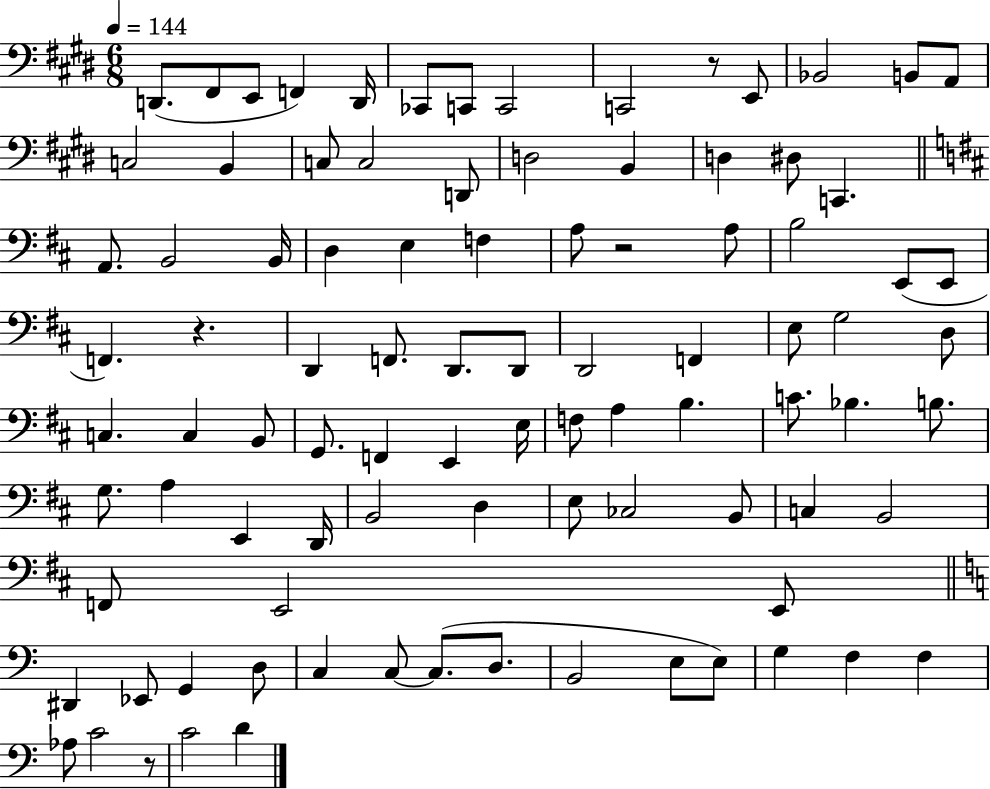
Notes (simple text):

D2/e. F#2/e E2/e F2/q D2/s Cb2/e C2/e C2/h C2/h R/e E2/e Bb2/h B2/e A2/e C3/h B2/q C3/e C3/h D2/e D3/h B2/q D3/q D#3/e C2/q. A2/e. B2/h B2/s D3/q E3/q F3/q A3/e R/h A3/e B3/h E2/e E2/e F2/q. R/q. D2/q F2/e. D2/e. D2/e D2/h F2/q E3/e G3/h D3/e C3/q. C3/q B2/e G2/e. F2/q E2/q E3/s F3/e A3/q B3/q. C4/e. Bb3/q. B3/e. G3/e. A3/q E2/q D2/s B2/h D3/q E3/e Cb3/h B2/e C3/q B2/h F2/e E2/h E2/e D#2/q Eb2/e G2/q D3/e C3/q C3/e C3/e. D3/e. B2/h E3/e E3/e G3/q F3/q F3/q Ab3/e C4/h R/e C4/h D4/q